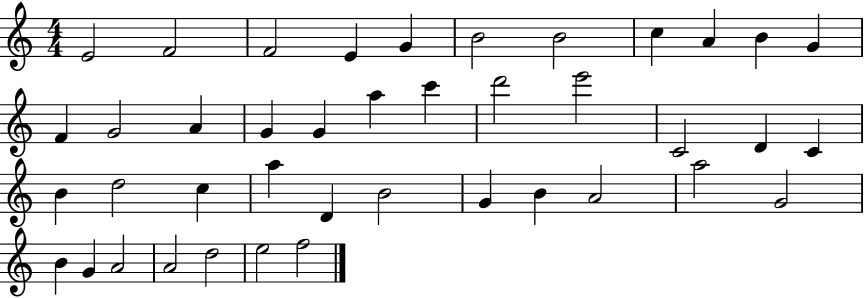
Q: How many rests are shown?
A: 0